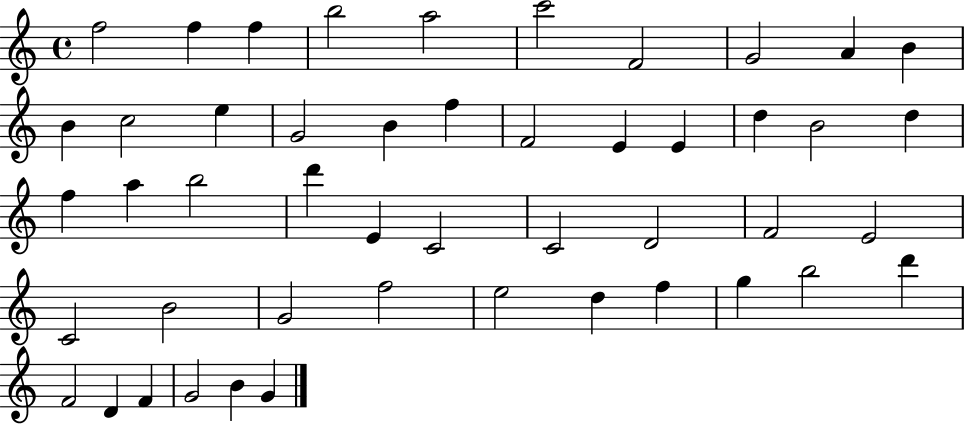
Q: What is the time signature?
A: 4/4